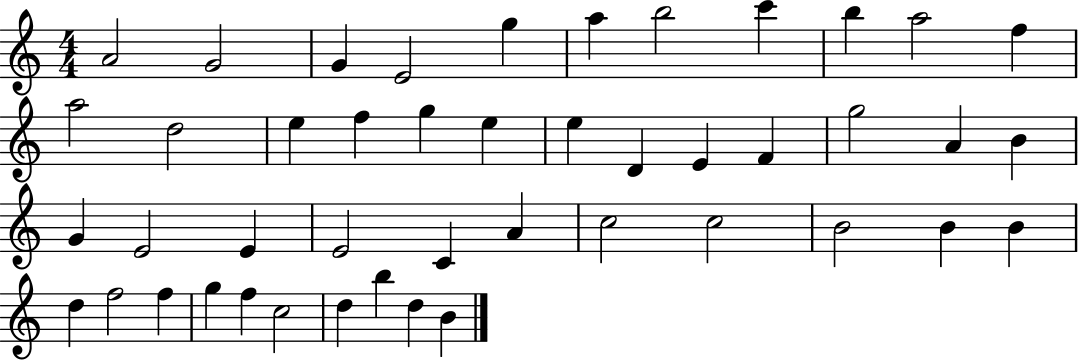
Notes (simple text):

A4/h G4/h G4/q E4/h G5/q A5/q B5/h C6/q B5/q A5/h F5/q A5/h D5/h E5/q F5/q G5/q E5/q E5/q D4/q E4/q F4/q G5/h A4/q B4/q G4/q E4/h E4/q E4/h C4/q A4/q C5/h C5/h B4/h B4/q B4/q D5/q F5/h F5/q G5/q F5/q C5/h D5/q B5/q D5/q B4/q